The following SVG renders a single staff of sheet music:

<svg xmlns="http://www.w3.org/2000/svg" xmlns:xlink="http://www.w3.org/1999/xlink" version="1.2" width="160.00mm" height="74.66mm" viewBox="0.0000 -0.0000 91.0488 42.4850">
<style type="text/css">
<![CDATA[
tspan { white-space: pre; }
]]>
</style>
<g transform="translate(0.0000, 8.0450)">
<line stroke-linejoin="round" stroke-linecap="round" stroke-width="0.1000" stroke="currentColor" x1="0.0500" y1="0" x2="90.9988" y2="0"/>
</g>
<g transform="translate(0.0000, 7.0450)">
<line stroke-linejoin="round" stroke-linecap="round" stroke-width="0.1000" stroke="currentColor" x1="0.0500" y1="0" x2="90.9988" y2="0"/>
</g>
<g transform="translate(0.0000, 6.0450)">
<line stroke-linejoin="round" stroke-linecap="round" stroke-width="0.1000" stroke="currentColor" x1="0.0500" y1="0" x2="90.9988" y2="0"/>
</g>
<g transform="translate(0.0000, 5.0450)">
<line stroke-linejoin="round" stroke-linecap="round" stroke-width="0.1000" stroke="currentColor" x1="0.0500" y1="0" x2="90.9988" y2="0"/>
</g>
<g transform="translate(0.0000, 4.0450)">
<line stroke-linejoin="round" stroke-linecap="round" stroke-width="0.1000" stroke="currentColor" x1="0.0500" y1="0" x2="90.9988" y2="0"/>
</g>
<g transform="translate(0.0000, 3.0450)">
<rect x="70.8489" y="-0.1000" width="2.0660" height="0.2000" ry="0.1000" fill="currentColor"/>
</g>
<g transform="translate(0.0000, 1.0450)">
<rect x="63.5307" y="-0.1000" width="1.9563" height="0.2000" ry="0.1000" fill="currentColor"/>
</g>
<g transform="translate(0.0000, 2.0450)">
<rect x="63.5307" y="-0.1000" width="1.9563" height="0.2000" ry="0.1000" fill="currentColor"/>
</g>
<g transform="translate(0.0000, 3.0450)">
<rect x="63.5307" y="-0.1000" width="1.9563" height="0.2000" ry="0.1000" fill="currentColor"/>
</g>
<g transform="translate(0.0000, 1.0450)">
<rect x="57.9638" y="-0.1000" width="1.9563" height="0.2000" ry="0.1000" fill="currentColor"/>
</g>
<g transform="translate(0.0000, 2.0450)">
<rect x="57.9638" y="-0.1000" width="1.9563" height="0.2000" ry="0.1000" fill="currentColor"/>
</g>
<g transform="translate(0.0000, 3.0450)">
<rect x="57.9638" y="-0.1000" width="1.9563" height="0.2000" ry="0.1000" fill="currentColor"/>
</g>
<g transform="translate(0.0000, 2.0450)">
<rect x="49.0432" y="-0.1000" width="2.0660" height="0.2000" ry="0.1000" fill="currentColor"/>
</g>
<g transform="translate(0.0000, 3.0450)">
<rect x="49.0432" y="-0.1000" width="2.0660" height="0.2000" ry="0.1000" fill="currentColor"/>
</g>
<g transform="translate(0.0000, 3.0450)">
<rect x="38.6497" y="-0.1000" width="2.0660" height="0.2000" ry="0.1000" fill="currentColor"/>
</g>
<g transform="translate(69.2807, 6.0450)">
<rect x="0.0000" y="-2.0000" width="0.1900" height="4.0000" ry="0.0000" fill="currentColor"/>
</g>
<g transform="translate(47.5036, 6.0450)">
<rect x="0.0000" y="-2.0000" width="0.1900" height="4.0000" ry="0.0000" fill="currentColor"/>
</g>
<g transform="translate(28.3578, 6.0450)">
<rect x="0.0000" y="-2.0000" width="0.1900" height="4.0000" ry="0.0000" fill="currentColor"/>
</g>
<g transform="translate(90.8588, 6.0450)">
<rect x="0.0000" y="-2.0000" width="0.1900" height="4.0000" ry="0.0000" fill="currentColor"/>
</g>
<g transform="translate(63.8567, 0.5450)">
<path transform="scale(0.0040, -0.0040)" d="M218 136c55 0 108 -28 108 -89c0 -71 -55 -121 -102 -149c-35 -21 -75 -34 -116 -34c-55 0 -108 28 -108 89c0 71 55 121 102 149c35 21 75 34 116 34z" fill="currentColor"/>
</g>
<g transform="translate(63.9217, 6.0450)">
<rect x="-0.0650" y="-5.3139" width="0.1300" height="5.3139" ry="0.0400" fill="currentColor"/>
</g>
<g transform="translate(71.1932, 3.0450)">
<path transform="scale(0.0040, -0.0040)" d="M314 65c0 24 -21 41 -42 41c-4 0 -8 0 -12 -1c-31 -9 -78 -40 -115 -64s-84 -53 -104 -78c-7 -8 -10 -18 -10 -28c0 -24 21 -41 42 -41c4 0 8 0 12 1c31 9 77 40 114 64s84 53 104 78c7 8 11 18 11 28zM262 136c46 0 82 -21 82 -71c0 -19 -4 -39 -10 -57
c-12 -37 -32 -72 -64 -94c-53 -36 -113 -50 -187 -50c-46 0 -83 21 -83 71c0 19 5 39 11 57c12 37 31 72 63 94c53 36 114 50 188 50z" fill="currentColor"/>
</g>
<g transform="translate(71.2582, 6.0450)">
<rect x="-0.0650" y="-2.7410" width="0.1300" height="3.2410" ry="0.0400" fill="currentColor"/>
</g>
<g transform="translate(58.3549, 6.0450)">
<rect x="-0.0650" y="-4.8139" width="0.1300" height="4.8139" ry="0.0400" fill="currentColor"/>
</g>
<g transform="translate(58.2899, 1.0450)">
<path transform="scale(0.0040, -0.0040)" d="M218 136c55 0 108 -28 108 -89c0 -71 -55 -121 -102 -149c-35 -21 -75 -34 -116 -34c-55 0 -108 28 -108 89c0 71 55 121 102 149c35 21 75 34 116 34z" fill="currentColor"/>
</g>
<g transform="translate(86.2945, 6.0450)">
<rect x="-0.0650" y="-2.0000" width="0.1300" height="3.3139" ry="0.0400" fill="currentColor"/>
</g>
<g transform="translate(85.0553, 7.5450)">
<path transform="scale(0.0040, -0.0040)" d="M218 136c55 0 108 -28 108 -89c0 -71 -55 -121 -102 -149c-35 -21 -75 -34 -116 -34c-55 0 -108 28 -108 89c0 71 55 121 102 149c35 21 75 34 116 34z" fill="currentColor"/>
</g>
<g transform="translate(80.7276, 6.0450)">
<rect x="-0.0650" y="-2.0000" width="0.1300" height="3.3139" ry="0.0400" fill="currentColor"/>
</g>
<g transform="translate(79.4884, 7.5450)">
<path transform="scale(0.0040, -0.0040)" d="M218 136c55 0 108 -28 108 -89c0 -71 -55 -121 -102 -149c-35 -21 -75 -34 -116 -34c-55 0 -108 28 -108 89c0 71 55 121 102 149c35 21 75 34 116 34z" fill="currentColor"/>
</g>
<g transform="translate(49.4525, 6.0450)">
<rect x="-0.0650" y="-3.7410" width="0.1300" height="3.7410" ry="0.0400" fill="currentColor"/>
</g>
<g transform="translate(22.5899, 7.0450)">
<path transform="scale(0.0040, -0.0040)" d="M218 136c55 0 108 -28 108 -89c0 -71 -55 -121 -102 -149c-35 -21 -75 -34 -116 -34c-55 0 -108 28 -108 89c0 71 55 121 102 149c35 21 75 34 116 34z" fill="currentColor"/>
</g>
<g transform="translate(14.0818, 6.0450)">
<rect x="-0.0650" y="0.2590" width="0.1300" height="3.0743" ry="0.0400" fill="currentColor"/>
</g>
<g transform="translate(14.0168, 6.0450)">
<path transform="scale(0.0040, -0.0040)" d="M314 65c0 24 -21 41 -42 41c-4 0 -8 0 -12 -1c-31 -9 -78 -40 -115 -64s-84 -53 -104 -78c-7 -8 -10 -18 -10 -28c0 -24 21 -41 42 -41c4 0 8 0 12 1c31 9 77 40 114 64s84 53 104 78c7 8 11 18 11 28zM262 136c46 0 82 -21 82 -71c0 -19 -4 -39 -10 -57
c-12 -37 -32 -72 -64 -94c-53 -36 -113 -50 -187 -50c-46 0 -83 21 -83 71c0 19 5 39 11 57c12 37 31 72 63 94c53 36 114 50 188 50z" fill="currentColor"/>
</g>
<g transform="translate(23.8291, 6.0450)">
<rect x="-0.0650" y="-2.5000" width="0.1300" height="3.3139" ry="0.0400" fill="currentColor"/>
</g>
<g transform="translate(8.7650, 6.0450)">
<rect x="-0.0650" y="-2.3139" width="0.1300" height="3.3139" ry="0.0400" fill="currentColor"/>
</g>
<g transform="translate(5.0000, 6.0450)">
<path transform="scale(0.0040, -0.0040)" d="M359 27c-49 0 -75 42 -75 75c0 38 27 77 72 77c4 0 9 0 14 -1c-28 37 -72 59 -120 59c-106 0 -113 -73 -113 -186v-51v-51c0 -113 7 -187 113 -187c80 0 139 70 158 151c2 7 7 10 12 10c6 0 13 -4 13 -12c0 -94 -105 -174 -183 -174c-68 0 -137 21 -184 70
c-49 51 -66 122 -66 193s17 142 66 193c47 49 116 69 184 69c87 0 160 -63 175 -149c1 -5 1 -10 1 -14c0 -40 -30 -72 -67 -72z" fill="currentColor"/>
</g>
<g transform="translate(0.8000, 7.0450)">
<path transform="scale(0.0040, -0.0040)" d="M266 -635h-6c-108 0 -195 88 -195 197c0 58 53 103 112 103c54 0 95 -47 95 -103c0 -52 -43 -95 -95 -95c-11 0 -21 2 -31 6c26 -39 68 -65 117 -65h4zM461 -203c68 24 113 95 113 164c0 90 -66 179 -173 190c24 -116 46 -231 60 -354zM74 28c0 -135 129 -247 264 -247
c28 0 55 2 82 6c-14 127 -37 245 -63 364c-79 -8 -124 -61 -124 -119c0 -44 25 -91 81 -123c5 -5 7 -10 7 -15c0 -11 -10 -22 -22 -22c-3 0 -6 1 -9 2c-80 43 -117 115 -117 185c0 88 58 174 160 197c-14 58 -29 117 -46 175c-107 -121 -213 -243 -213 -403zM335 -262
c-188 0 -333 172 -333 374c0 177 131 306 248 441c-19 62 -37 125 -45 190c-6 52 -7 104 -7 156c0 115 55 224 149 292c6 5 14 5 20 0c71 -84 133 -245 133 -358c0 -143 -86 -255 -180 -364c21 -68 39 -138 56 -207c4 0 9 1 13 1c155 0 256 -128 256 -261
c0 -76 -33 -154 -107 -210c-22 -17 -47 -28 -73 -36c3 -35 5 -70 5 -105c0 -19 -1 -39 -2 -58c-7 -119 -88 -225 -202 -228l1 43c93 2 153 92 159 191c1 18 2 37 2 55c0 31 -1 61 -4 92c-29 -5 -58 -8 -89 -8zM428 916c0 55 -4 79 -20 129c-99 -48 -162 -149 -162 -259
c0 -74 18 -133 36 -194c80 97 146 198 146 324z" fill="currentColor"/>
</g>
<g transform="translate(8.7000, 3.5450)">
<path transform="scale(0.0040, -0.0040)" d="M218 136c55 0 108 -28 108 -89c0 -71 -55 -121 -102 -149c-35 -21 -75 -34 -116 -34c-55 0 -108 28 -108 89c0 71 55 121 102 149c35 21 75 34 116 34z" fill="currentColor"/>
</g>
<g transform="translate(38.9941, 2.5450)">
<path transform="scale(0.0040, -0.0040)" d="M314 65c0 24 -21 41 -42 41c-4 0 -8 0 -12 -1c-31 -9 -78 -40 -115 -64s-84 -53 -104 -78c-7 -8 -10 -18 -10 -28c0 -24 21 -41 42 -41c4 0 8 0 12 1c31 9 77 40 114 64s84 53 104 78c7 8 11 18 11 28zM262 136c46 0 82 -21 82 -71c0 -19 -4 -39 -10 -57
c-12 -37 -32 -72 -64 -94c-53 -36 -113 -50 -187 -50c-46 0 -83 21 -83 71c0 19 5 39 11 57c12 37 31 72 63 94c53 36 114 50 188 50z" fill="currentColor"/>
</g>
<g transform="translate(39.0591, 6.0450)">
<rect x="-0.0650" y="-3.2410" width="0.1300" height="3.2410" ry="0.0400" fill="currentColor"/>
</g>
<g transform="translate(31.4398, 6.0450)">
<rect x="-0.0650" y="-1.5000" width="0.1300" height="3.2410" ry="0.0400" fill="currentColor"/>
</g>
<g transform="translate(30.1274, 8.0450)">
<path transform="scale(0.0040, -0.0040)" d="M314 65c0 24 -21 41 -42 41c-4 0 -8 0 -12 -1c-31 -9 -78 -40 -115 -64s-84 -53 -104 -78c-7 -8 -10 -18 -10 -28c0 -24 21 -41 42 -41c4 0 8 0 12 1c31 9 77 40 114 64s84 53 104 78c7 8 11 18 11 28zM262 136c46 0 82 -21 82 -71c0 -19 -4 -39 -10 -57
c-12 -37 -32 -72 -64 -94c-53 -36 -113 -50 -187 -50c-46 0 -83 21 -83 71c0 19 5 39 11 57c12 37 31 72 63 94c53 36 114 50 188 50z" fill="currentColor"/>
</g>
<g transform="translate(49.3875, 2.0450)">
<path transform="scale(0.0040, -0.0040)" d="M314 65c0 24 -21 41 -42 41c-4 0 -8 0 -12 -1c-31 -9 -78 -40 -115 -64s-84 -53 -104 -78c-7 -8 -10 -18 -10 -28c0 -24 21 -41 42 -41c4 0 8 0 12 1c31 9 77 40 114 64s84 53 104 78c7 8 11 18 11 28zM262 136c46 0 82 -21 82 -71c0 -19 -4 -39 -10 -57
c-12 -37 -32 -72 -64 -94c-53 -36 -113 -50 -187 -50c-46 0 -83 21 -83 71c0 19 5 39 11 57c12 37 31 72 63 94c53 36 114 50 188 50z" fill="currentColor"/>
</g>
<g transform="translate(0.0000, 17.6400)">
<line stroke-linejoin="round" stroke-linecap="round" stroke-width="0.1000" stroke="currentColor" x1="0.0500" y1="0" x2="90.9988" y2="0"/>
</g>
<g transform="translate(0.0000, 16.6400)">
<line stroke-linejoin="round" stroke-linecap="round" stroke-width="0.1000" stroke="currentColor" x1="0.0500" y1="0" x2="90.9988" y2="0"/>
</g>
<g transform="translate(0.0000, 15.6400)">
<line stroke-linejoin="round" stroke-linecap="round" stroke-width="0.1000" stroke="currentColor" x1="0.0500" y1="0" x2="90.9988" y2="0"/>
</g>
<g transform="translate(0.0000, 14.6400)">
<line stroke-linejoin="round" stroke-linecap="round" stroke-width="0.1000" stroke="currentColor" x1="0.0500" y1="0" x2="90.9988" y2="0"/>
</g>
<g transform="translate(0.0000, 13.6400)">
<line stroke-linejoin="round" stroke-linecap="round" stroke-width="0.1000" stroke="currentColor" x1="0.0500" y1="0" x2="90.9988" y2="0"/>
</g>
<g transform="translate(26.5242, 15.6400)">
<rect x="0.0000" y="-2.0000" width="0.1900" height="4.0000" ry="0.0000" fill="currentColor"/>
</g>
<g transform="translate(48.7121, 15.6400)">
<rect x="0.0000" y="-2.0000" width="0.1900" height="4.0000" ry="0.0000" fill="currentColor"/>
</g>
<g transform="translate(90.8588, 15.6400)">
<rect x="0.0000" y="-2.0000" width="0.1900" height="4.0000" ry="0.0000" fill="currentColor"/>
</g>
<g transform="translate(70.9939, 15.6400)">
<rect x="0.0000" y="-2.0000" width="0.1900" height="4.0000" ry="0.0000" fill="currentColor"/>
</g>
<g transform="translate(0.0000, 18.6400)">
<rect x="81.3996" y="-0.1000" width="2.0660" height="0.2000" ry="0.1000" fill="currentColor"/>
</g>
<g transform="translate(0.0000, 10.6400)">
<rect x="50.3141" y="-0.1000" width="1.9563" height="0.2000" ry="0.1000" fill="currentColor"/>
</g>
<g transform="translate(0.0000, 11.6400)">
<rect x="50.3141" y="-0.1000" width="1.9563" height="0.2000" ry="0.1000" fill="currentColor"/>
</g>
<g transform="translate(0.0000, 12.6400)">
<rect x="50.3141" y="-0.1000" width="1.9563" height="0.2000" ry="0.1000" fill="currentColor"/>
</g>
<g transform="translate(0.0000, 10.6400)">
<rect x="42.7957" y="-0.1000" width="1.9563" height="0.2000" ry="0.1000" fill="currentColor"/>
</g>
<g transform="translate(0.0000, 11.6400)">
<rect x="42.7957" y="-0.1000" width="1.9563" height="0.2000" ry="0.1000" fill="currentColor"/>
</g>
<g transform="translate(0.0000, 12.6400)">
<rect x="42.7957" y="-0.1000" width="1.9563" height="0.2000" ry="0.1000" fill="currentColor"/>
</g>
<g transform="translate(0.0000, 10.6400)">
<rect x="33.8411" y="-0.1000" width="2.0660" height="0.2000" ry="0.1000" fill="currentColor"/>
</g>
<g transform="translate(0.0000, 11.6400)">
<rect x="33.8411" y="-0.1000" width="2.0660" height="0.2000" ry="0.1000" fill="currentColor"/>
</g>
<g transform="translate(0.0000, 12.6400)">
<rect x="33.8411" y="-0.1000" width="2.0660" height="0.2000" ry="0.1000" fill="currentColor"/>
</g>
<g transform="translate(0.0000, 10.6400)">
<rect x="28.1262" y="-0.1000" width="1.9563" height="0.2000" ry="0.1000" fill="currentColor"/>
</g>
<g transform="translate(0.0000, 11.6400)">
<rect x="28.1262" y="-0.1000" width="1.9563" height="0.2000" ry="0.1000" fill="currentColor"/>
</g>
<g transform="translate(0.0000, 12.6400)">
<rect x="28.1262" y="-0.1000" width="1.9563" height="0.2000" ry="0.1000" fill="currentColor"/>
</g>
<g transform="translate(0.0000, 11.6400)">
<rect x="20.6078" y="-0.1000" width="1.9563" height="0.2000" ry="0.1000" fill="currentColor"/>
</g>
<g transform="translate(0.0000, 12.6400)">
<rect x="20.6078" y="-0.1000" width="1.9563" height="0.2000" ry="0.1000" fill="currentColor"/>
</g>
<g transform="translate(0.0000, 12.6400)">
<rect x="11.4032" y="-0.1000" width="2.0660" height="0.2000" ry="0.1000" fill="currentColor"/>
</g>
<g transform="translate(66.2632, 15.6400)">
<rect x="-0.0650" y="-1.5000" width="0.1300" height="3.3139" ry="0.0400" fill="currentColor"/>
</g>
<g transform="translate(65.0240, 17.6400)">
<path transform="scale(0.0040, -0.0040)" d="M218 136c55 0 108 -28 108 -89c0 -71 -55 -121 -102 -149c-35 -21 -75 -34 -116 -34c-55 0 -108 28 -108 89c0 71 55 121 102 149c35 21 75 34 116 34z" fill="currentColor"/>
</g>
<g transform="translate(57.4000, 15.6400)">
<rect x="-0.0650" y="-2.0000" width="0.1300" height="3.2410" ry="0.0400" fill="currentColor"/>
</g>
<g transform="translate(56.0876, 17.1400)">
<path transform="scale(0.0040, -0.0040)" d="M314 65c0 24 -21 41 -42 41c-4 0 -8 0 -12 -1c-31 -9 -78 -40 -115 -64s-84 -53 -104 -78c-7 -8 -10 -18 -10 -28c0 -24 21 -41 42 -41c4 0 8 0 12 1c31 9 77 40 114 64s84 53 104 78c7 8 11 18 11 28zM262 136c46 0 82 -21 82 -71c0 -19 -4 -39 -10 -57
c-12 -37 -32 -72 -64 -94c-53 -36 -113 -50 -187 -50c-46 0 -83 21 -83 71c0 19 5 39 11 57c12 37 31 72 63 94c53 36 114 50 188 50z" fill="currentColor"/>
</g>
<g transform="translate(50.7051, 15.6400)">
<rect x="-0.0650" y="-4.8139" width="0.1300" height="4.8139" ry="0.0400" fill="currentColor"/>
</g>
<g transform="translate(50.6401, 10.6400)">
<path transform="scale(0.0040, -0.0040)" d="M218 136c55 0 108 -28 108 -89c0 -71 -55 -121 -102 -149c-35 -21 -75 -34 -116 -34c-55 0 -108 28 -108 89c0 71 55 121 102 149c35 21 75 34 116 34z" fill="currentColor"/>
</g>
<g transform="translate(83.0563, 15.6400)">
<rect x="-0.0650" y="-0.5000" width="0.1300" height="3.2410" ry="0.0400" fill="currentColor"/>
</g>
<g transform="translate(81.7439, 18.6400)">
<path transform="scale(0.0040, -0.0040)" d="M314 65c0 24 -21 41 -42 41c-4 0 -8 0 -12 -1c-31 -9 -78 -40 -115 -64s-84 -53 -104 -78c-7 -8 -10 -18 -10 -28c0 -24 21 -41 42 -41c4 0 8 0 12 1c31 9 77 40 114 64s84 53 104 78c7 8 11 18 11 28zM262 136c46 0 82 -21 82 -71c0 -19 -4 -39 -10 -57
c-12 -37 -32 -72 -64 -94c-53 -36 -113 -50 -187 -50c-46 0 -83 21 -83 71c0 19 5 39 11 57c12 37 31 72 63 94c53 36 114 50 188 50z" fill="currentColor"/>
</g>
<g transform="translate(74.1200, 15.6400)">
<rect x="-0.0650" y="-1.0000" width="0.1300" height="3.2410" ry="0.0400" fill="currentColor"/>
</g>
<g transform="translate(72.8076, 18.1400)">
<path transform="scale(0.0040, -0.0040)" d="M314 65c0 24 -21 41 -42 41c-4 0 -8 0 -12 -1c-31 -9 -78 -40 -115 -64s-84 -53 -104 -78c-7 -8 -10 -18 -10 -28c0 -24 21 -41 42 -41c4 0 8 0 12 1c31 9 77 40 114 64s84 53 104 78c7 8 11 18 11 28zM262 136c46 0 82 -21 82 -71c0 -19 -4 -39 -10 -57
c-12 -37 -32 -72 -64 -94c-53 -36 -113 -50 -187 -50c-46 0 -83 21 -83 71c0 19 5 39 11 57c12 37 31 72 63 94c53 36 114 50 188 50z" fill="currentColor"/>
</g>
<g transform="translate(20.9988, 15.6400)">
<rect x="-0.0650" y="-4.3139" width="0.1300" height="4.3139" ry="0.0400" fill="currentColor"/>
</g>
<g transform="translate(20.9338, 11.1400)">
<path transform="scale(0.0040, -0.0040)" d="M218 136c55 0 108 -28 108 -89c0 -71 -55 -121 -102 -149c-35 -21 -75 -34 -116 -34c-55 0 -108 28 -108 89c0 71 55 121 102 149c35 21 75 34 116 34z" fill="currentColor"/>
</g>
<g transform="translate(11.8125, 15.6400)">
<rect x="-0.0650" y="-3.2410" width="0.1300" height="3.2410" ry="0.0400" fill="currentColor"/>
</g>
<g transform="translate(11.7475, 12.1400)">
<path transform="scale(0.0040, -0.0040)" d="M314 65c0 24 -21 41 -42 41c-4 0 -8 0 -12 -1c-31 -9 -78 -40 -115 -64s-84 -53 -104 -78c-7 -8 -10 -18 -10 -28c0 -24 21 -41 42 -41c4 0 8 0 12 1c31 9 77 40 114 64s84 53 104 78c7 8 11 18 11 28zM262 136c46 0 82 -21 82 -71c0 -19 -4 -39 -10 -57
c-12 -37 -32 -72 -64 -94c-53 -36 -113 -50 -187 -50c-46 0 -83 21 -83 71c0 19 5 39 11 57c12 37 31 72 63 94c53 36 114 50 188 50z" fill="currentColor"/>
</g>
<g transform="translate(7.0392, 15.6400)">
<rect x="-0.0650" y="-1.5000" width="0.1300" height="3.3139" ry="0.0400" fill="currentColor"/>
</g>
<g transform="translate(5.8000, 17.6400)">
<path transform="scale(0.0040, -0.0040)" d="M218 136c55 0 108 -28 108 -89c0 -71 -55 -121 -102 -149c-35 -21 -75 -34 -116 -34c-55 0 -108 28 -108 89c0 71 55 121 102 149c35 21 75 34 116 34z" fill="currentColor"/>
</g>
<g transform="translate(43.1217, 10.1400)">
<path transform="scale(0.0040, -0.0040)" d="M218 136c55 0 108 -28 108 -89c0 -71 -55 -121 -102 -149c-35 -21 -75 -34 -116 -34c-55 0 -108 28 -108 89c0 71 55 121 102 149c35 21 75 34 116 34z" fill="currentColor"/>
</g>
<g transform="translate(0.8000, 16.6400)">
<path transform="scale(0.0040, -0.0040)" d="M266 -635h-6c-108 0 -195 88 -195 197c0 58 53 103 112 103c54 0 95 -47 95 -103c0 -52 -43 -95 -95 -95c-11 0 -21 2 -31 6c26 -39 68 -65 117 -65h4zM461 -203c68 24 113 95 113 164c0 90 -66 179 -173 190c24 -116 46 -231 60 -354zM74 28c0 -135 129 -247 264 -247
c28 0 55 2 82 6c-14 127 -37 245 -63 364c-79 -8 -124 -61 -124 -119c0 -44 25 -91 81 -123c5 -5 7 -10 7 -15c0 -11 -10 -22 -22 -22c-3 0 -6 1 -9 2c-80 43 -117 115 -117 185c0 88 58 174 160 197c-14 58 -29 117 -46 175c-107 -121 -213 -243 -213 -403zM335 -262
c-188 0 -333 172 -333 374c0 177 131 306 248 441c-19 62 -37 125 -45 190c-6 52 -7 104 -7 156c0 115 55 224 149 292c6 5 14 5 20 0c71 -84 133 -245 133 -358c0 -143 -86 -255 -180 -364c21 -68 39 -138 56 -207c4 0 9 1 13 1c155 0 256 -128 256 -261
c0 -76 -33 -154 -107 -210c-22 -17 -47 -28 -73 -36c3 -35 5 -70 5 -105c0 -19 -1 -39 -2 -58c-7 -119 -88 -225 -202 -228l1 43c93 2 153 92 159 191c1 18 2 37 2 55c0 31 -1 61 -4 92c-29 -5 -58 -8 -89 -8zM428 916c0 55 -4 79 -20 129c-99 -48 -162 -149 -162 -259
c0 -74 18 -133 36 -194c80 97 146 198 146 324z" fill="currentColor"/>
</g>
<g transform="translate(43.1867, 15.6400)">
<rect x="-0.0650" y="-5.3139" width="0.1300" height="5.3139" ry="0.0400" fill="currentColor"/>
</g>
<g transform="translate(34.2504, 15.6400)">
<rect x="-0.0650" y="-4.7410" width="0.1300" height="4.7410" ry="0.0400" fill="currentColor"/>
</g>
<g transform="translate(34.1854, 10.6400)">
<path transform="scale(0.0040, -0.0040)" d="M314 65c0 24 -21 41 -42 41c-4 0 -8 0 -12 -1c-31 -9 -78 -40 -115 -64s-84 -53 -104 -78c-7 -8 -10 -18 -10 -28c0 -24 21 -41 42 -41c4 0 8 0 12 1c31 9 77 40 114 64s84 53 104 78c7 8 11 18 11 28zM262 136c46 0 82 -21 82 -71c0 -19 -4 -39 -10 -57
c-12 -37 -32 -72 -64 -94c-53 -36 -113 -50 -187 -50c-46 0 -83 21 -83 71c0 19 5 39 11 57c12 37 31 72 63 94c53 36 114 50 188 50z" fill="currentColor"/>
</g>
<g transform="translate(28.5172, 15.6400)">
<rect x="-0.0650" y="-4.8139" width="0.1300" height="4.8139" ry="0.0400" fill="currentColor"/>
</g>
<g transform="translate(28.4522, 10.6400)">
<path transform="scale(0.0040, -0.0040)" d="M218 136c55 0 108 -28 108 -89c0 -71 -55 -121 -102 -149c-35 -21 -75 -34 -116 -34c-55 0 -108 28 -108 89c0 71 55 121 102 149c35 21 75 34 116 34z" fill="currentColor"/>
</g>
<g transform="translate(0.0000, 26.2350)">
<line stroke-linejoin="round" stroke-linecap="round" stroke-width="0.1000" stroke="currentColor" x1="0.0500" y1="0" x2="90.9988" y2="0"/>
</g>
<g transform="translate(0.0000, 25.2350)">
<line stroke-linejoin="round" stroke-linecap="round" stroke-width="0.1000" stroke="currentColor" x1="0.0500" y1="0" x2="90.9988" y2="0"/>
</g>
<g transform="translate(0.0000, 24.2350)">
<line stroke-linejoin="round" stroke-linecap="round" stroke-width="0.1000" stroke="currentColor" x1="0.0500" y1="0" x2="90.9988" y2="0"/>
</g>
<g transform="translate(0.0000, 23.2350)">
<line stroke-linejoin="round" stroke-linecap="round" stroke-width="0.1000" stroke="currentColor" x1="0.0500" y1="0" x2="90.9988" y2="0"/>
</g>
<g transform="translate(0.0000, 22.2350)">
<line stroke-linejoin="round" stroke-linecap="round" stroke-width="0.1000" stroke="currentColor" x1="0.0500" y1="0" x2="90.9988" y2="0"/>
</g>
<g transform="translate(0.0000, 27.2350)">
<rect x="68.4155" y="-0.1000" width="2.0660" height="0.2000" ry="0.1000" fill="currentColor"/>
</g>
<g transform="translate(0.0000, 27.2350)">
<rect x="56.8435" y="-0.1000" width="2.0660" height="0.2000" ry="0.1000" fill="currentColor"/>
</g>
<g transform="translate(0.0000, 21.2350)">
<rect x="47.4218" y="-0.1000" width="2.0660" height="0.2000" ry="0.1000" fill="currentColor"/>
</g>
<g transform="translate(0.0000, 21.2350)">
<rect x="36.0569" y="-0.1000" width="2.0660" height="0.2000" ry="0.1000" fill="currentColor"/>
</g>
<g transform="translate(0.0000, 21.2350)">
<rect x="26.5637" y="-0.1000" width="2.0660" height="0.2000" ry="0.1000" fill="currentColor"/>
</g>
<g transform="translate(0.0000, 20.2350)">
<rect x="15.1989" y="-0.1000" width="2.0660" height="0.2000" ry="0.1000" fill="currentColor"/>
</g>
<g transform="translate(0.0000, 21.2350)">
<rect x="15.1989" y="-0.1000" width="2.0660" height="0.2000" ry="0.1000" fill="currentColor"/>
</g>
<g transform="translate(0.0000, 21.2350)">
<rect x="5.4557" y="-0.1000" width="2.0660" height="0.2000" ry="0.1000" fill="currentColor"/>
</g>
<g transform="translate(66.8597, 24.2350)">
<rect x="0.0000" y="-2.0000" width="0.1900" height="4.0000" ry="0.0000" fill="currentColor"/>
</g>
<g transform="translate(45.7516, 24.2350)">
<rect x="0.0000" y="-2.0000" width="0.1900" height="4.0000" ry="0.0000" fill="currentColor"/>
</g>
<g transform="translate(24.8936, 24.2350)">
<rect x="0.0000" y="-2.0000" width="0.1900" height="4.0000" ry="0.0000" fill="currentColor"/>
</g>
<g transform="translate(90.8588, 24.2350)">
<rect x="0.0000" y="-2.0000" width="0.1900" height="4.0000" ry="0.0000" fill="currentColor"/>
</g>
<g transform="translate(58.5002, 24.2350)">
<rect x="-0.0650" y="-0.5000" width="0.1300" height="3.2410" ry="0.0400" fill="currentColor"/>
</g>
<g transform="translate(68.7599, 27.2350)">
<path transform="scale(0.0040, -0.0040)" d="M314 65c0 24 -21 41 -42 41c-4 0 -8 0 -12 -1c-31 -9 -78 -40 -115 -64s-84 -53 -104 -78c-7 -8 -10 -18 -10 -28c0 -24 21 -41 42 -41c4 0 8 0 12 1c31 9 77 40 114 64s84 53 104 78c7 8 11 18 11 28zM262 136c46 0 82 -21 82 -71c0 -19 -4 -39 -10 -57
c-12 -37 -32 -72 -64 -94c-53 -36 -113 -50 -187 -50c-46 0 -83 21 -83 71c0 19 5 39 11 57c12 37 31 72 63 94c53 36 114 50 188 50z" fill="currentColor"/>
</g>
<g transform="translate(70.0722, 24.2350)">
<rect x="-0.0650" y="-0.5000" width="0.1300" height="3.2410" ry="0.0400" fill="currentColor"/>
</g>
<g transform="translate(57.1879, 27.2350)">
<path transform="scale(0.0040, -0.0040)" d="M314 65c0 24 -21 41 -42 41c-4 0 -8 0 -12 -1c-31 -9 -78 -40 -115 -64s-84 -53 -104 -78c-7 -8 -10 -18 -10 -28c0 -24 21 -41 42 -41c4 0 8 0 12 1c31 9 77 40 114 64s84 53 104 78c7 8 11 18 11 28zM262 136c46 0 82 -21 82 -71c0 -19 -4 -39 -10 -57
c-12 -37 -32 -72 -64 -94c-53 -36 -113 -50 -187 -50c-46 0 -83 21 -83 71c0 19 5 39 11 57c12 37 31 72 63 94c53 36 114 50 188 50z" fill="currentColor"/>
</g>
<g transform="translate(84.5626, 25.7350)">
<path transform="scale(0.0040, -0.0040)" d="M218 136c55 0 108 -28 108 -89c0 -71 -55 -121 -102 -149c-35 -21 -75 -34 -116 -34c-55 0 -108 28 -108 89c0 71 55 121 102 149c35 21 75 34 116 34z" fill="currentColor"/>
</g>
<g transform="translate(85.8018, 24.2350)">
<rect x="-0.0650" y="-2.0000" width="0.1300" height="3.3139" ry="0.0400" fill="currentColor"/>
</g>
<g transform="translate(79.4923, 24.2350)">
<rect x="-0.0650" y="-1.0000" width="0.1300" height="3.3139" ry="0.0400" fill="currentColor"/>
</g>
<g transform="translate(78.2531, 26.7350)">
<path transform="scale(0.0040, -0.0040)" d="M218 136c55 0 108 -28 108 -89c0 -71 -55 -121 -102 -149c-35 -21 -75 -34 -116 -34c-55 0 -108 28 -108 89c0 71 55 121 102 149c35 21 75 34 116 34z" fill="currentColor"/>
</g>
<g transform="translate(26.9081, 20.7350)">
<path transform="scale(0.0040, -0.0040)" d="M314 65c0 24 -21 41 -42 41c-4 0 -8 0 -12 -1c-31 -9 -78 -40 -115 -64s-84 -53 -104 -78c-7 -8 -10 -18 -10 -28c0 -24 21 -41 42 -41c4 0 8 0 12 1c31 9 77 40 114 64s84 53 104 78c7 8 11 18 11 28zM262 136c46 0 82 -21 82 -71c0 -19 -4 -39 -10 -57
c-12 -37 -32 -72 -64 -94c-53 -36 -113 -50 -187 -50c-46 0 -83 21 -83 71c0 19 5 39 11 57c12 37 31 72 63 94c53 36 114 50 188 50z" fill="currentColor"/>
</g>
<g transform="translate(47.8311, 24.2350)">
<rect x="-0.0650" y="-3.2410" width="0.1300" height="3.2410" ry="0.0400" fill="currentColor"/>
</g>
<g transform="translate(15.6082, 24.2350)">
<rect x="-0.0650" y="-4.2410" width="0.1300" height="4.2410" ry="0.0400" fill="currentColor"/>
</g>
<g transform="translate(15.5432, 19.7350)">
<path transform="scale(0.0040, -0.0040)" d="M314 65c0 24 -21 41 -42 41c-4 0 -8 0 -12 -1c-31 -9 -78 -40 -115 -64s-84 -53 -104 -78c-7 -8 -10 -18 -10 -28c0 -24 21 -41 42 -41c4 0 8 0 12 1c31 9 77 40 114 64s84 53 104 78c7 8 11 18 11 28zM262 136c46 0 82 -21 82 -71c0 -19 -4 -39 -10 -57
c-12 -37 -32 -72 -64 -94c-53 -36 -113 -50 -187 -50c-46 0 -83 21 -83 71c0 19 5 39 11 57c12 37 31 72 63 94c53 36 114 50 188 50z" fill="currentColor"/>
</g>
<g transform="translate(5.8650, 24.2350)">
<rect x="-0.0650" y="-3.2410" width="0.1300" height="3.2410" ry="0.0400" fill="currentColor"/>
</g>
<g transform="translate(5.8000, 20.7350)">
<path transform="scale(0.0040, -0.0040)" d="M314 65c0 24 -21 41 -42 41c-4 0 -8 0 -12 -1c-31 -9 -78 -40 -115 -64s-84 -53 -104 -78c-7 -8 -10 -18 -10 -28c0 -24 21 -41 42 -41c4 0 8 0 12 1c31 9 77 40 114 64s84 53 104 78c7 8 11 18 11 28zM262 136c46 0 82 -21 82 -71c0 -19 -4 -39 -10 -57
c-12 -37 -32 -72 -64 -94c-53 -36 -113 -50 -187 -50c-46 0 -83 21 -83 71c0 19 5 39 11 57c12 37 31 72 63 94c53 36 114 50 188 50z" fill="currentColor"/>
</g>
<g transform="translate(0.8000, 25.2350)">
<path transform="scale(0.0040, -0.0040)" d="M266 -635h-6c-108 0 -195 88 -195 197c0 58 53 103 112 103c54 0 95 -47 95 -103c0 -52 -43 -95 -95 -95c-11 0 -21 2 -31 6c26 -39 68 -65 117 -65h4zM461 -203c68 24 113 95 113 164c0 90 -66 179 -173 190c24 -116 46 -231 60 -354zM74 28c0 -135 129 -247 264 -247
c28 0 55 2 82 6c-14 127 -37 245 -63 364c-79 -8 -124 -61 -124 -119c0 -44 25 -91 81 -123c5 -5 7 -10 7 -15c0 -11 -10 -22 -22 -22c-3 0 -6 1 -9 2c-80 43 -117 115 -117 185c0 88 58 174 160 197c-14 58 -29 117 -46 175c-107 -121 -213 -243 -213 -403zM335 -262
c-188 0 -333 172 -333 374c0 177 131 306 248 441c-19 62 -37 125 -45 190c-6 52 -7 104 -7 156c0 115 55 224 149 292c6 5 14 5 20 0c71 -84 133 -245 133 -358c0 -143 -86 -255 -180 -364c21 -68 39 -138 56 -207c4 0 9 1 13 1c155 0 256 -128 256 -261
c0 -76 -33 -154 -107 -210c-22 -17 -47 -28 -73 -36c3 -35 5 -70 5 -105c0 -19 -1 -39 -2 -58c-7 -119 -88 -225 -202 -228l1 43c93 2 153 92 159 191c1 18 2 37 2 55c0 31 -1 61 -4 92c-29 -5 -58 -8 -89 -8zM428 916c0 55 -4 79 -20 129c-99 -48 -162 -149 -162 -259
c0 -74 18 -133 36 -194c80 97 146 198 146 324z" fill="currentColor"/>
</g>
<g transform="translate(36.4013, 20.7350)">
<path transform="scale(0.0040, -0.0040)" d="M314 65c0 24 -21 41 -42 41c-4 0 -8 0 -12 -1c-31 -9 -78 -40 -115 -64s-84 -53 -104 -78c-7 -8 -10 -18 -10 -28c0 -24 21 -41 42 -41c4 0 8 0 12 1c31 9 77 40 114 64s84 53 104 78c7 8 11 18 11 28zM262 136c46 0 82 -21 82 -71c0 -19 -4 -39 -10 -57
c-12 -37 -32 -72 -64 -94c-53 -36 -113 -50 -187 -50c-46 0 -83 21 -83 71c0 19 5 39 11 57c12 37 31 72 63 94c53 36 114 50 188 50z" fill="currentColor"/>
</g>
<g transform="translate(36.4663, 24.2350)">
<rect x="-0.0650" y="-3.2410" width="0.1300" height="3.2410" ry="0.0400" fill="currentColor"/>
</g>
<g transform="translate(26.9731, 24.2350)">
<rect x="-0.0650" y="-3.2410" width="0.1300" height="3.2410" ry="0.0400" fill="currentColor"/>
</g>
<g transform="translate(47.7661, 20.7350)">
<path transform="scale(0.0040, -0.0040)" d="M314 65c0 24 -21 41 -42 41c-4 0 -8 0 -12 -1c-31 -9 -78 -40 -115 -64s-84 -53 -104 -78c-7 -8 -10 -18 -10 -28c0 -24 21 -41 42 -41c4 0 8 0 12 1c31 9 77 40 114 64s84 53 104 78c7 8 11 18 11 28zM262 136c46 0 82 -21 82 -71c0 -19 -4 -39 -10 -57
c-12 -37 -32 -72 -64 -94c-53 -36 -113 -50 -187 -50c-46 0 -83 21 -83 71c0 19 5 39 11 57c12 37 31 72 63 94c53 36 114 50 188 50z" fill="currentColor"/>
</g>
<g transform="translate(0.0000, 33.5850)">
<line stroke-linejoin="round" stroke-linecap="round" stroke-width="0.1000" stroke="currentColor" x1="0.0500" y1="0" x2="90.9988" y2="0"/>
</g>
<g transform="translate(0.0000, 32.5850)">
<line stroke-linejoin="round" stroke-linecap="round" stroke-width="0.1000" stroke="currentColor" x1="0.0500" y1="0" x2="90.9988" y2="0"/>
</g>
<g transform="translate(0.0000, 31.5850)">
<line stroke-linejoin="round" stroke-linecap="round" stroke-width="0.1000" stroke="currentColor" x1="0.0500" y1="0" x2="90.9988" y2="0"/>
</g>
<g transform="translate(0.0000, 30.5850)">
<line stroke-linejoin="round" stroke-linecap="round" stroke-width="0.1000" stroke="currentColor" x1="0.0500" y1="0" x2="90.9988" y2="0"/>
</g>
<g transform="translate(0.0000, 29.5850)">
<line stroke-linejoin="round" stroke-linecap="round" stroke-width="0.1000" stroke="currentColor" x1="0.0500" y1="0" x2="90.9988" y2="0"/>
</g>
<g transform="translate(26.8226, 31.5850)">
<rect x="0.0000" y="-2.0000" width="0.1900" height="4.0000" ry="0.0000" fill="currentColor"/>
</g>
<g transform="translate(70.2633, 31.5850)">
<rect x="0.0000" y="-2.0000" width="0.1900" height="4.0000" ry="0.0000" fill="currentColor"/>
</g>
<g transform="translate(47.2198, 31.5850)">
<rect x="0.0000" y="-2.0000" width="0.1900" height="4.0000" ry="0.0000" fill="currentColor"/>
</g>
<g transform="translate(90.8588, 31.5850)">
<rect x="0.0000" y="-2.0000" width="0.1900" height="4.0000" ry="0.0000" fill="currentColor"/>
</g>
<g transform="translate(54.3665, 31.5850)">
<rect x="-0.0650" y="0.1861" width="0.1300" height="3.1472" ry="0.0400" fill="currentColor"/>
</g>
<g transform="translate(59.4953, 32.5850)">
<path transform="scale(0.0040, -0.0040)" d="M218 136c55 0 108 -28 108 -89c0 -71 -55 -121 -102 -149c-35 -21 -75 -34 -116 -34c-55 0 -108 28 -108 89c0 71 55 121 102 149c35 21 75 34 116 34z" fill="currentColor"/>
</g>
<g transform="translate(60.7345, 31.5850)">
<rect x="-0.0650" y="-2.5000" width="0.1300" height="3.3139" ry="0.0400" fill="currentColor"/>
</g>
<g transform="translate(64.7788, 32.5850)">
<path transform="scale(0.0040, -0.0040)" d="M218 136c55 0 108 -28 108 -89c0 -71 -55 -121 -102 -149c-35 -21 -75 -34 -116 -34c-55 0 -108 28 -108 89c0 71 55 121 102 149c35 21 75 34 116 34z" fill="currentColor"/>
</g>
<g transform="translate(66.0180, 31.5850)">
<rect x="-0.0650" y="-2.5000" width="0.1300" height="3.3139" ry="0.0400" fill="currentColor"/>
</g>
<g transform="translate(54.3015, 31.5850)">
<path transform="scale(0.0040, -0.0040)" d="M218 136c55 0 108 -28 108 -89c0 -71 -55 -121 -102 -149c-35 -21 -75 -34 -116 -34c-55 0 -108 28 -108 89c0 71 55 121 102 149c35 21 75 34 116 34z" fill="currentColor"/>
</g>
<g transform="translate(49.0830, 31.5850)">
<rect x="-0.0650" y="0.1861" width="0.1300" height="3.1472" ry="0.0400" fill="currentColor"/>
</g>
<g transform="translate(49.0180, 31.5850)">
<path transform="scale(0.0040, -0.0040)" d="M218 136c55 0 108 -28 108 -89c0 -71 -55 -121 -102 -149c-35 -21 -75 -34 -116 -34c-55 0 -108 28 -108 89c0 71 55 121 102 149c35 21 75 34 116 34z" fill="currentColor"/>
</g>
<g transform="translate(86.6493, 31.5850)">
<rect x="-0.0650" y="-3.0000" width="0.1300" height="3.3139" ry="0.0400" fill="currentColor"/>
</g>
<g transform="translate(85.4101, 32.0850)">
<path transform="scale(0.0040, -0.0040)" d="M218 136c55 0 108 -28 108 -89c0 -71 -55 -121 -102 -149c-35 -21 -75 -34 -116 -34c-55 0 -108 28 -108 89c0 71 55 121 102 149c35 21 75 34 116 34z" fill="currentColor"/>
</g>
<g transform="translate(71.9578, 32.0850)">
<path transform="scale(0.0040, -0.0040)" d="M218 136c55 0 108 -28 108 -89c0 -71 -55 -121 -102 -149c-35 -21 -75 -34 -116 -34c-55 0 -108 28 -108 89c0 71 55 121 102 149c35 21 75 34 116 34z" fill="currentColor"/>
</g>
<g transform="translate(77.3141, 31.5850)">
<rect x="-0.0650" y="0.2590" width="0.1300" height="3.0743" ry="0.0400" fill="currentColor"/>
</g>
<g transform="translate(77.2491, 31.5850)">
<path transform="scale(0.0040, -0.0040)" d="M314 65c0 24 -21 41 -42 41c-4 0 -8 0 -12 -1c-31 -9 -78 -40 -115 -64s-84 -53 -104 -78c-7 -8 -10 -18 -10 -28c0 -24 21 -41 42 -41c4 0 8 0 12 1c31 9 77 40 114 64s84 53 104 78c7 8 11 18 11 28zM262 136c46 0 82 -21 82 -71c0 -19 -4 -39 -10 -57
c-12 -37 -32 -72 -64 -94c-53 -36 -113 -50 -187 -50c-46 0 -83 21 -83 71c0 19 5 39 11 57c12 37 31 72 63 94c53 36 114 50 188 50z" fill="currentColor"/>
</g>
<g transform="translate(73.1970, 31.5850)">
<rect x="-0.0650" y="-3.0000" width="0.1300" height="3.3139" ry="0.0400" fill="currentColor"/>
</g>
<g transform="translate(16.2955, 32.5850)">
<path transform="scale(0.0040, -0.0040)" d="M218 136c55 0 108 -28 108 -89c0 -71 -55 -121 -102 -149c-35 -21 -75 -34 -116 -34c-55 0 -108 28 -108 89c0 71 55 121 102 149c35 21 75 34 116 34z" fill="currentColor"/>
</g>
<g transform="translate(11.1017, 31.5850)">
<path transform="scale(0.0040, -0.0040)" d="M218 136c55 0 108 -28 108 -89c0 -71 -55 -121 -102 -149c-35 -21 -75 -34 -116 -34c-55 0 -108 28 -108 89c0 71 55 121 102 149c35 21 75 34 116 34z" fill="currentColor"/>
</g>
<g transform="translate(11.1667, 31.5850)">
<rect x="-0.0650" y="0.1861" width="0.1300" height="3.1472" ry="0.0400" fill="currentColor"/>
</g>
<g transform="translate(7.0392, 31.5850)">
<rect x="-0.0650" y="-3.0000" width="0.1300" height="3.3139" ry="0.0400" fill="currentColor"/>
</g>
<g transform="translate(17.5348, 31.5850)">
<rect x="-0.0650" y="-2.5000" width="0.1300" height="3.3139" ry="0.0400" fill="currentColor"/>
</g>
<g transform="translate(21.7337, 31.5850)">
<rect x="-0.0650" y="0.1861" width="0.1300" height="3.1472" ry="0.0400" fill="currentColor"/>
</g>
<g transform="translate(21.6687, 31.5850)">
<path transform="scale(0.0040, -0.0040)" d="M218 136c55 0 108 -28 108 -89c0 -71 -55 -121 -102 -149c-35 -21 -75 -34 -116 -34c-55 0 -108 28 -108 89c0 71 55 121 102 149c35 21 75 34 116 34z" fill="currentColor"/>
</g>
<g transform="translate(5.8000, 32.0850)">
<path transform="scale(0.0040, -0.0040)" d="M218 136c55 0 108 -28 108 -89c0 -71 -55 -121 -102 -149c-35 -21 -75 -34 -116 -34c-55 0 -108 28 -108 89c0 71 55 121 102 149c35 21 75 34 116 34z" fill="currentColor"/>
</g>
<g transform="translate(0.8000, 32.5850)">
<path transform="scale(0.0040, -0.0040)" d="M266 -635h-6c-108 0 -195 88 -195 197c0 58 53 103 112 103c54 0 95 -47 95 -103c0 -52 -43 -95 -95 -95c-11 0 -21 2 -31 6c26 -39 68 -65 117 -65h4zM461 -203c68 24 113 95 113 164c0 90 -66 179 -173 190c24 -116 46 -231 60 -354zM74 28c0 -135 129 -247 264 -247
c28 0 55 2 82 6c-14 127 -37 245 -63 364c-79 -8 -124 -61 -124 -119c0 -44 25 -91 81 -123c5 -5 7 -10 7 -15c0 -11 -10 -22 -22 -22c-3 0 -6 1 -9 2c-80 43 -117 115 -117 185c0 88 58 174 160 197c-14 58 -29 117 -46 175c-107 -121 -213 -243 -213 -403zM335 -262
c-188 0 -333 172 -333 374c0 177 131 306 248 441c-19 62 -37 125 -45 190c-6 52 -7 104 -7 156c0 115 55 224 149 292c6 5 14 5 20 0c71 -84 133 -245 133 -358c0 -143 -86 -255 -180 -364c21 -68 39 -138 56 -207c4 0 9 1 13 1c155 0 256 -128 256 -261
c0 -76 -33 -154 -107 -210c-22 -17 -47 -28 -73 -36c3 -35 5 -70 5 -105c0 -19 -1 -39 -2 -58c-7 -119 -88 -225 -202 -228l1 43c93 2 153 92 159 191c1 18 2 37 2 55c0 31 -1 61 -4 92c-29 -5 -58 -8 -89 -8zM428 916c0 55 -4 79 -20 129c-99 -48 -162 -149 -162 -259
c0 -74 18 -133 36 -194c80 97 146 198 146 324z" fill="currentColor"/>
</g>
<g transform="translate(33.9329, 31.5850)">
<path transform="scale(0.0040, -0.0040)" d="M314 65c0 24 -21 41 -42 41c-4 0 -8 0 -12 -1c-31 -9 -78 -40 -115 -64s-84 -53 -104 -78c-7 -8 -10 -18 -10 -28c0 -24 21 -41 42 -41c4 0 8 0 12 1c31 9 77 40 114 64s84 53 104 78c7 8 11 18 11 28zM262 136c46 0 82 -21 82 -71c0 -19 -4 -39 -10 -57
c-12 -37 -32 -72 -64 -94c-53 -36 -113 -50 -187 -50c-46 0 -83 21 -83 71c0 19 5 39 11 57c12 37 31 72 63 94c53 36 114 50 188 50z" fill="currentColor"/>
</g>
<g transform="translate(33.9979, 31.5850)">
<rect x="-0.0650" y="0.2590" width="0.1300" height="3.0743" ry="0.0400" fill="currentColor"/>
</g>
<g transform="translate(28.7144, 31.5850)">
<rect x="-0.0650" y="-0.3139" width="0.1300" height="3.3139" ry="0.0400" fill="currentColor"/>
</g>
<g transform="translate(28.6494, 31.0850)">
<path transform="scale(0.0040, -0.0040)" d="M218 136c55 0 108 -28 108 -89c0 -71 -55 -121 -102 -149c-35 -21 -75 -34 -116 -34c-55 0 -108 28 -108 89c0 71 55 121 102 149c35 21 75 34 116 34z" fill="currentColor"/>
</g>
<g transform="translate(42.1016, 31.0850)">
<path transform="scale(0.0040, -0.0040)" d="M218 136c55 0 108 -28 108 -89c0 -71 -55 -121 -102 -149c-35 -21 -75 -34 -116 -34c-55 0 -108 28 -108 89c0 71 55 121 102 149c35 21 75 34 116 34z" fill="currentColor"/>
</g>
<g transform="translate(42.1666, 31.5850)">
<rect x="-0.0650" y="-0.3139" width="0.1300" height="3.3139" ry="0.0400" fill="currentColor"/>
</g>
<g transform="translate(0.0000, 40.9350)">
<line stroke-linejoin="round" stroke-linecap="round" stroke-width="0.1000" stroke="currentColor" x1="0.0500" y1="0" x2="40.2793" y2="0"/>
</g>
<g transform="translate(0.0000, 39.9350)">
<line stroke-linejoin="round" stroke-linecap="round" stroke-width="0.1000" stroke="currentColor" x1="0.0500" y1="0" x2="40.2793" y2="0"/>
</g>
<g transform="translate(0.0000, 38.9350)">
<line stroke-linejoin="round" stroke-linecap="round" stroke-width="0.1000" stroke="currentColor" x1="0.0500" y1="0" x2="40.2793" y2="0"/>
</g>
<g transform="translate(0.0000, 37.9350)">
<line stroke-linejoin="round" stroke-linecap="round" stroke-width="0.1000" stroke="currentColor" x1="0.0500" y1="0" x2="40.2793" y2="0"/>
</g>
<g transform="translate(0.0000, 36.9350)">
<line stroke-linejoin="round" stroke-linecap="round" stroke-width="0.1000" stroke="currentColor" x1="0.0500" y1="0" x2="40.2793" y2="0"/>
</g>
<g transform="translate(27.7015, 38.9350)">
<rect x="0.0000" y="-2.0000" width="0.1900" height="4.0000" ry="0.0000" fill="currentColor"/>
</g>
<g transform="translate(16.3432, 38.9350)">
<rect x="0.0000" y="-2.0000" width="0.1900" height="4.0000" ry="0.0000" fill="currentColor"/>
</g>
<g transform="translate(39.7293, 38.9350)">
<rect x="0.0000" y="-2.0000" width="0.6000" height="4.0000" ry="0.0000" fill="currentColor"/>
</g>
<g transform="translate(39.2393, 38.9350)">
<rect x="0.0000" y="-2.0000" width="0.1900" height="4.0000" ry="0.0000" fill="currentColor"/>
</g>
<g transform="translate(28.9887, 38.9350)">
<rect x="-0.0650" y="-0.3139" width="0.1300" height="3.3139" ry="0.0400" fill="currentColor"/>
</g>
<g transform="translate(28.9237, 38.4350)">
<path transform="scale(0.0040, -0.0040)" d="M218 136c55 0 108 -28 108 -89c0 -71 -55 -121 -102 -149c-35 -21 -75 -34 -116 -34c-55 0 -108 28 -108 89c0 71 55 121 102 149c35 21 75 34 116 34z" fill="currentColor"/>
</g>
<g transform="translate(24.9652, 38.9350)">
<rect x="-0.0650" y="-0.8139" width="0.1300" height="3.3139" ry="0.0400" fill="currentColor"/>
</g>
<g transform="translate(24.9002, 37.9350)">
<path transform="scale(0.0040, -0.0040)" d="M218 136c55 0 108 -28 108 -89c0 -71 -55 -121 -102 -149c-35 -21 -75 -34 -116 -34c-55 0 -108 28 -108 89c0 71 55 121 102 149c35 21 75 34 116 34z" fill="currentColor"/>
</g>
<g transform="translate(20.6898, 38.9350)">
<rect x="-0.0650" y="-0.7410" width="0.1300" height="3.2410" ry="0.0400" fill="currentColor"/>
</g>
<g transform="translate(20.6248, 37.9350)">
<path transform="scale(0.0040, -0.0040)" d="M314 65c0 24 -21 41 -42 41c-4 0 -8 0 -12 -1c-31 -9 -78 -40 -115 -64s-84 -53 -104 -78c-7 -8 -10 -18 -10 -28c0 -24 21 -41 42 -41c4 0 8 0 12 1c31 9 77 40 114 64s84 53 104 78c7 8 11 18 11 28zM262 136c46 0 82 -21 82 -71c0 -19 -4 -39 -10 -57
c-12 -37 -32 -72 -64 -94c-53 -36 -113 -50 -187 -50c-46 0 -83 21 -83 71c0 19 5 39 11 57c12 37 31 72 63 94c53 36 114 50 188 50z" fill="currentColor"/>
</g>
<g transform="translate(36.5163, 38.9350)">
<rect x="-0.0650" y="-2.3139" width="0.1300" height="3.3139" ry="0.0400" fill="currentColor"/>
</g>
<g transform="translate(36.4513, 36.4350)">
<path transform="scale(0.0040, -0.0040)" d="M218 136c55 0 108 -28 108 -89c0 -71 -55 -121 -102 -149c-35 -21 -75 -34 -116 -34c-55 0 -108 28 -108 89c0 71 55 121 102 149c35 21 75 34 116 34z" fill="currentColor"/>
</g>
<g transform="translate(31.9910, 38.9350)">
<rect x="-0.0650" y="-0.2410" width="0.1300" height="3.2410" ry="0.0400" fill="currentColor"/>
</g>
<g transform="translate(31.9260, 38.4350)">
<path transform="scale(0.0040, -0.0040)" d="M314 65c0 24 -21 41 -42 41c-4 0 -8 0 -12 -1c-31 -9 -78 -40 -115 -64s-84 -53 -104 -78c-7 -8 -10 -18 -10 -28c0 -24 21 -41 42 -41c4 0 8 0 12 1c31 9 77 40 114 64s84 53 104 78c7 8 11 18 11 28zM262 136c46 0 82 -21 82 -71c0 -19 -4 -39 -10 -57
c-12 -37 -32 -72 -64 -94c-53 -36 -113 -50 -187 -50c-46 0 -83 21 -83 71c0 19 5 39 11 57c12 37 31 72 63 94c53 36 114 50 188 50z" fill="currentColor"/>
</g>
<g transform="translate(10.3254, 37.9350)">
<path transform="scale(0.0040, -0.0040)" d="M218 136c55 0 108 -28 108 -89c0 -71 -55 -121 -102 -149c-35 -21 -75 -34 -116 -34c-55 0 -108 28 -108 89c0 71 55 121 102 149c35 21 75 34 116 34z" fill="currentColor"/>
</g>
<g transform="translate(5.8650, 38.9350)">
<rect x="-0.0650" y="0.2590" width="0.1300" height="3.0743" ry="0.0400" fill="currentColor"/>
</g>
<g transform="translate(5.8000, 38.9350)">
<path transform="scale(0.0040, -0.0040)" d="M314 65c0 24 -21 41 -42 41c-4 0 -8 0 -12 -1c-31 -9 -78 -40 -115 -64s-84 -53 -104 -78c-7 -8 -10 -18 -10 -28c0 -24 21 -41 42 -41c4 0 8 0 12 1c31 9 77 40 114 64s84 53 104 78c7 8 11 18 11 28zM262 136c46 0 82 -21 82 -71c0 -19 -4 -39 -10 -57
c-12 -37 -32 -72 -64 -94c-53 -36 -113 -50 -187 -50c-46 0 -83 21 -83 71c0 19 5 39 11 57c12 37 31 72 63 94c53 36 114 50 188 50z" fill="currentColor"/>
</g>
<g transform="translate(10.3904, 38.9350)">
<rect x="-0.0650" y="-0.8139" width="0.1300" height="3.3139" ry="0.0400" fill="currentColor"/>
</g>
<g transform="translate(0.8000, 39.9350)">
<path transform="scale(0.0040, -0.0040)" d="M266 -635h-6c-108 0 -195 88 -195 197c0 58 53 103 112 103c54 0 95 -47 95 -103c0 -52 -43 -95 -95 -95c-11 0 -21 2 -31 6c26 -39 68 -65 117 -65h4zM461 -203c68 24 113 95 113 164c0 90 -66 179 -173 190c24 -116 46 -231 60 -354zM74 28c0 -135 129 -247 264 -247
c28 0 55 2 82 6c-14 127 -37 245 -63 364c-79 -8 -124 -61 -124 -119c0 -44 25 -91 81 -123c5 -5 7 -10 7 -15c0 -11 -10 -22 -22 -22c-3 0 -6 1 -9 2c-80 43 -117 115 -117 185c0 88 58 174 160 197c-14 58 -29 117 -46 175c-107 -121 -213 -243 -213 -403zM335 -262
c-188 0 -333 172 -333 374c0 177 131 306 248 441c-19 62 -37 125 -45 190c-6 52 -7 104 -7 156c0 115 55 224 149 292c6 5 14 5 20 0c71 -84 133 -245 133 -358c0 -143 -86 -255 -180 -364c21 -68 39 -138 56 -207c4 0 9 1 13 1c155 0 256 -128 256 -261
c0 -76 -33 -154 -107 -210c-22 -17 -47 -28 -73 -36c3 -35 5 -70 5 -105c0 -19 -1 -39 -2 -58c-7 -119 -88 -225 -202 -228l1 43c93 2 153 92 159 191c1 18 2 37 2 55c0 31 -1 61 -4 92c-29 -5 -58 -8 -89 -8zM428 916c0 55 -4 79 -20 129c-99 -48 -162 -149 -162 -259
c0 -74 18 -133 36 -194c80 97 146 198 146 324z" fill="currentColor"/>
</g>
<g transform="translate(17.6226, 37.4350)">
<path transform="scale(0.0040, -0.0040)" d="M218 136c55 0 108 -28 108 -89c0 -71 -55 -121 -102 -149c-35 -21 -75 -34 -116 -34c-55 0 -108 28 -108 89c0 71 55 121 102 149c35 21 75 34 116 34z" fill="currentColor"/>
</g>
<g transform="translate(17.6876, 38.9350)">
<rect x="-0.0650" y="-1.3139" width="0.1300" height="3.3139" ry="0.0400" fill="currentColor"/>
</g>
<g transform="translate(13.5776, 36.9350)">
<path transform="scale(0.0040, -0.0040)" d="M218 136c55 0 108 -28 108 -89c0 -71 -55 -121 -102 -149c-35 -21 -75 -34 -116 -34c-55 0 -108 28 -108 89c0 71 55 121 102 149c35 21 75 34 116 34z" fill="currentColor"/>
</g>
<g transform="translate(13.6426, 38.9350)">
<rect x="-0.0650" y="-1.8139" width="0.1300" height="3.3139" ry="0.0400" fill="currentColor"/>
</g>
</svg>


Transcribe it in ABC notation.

X:1
T:
M:C
L:1/8
K:C
g2 B4 G2 | E4 b4 | c'4 e'2 f'2 | a4 F2 F2 |
E2 b4 d'2 | e'2 e'4 f'2 | e'2 F4 E2 | D4 C4 |
b4 d'4 | b4 b4 | b4 C4 | C4 D2 F2 |
A2 B2 G2 B2 | c2 B4 c2 | B2 B2 G2 G2 | A2 B4 A2 |
B4 d2 f2 | e2 d4 d2 | c2 c4 g2 |]